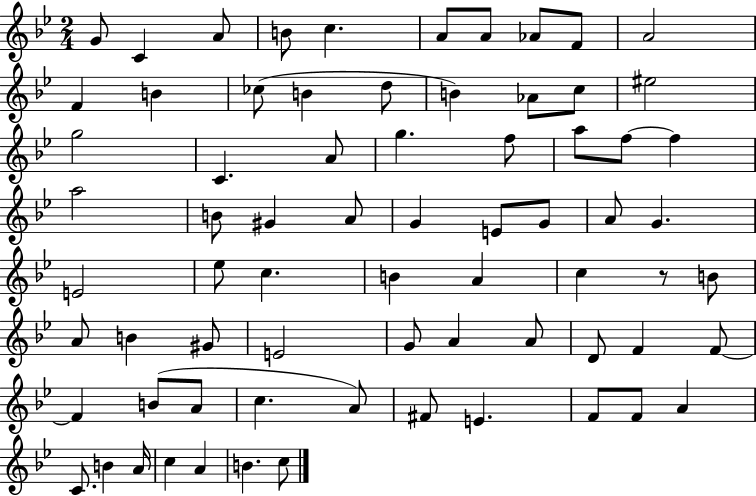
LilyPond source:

{
  \clef treble
  \numericTimeSignature
  \time 2/4
  \key bes \major
  g'8 c'4 a'8 | b'8 c''4. | a'8 a'8 aes'8 f'8 | a'2 | \break f'4 b'4 | ces''8( b'4 d''8 | b'4) aes'8 c''8 | eis''2 | \break g''2 | c'4. a'8 | g''4. f''8 | a''8 f''8~ f''4 | \break a''2 | b'8 gis'4 a'8 | g'4 e'8 g'8 | a'8 g'4. | \break e'2 | ees''8 c''4. | b'4 a'4 | c''4 r8 b'8 | \break a'8 b'4 gis'8 | e'2 | g'8 a'4 a'8 | d'8 f'4 f'8~ | \break f'4 b'8( a'8 | c''4. a'8) | fis'8 e'4. | f'8 f'8 a'4 | \break c'8. b'4 a'16 | c''4 a'4 | b'4. c''8 | \bar "|."
}